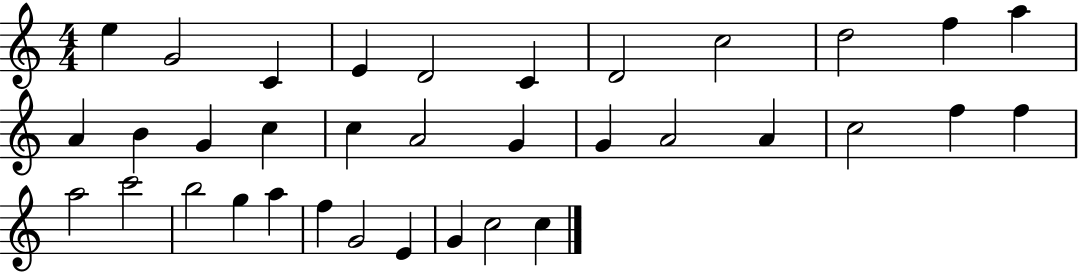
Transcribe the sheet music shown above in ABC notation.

X:1
T:
M:4/4
L:1/8
K:C
e2 G4 C2 | E2 D4 C2 | D4 c4 | d4 f2 a2 |
A2 B2 G2 c2 | c2 A4 G2 | G2 A4 A2 | c4 f2 f2 |
a4 c'4 | b4 g2 a2 | f2 G4 E2 | G2 c4 c2 |]